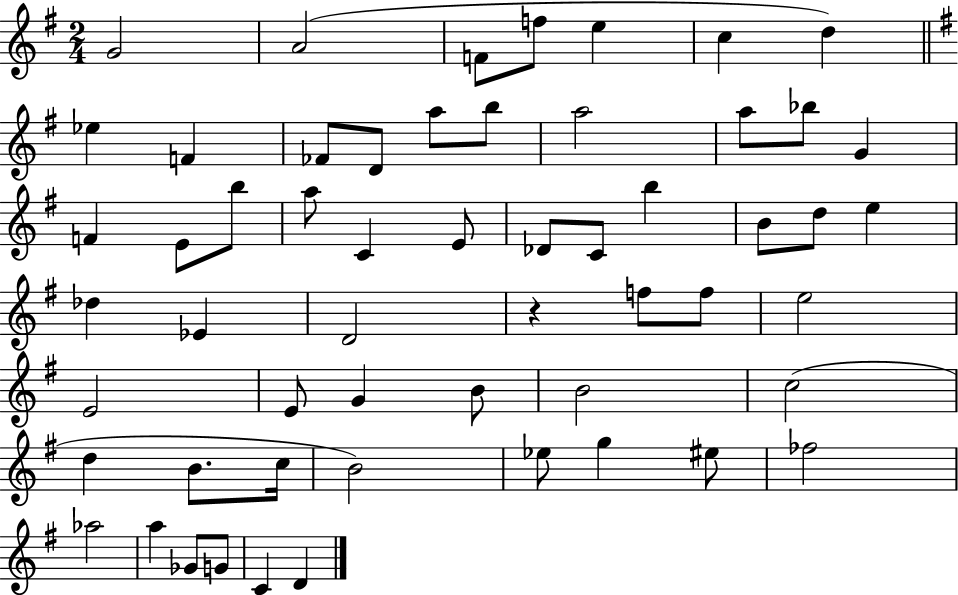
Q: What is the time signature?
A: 2/4